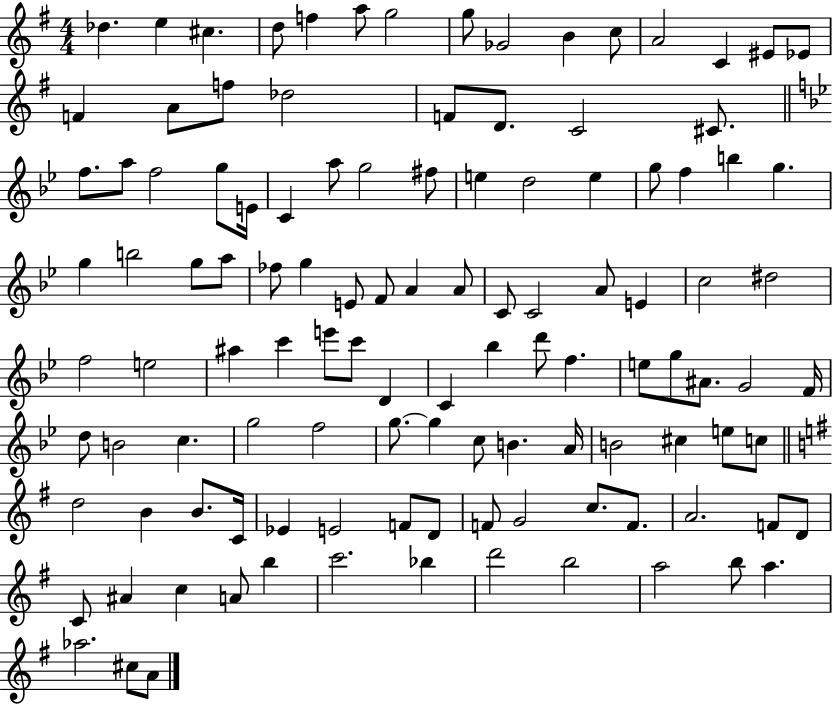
Db5/q. E5/q C#5/q. D5/e F5/q A5/e G5/h G5/e Gb4/h B4/q C5/e A4/h C4/q E#4/e Eb4/e F4/q A4/e F5/e Db5/h F4/e D4/e. C4/h C#4/e. F5/e. A5/e F5/h G5/e E4/s C4/q A5/e G5/h F#5/e E5/q D5/h E5/q G5/e F5/q B5/q G5/q. G5/q B5/h G5/e A5/e Fb5/e G5/q E4/e F4/e A4/q A4/e C4/e C4/h A4/e E4/q C5/h D#5/h F5/h E5/h A#5/q C6/q E6/e C6/e D4/q C4/q Bb5/q D6/e F5/q. E5/e G5/e A#4/e. G4/h F4/s D5/e B4/h C5/q. G5/h F5/h G5/e. G5/q C5/e B4/q. A4/s B4/h C#5/q E5/e C5/e D5/h B4/q B4/e. C4/s Eb4/q E4/h F4/e D4/e F4/e G4/h C5/e. F4/e. A4/h. F4/e D4/e C4/e A#4/q C5/q A4/e B5/q C6/h. Bb5/q D6/h B5/h A5/h B5/e A5/q. Ab5/h. C#5/e A4/e